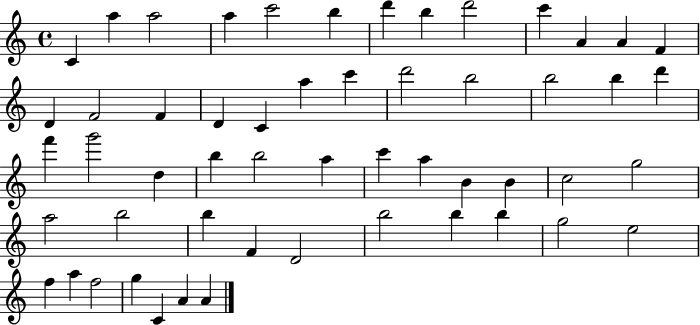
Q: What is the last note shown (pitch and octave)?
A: A4